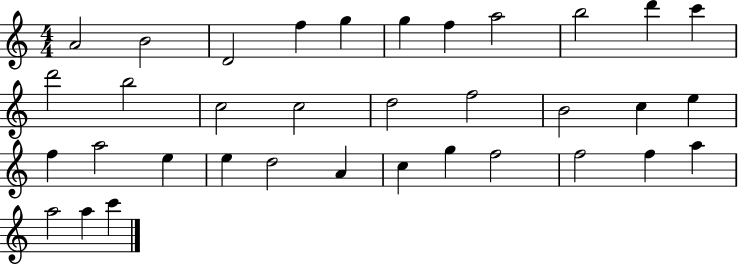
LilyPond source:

{
  \clef treble
  \numericTimeSignature
  \time 4/4
  \key c \major
  a'2 b'2 | d'2 f''4 g''4 | g''4 f''4 a''2 | b''2 d'''4 c'''4 | \break d'''2 b''2 | c''2 c''2 | d''2 f''2 | b'2 c''4 e''4 | \break f''4 a''2 e''4 | e''4 d''2 a'4 | c''4 g''4 f''2 | f''2 f''4 a''4 | \break a''2 a''4 c'''4 | \bar "|."
}